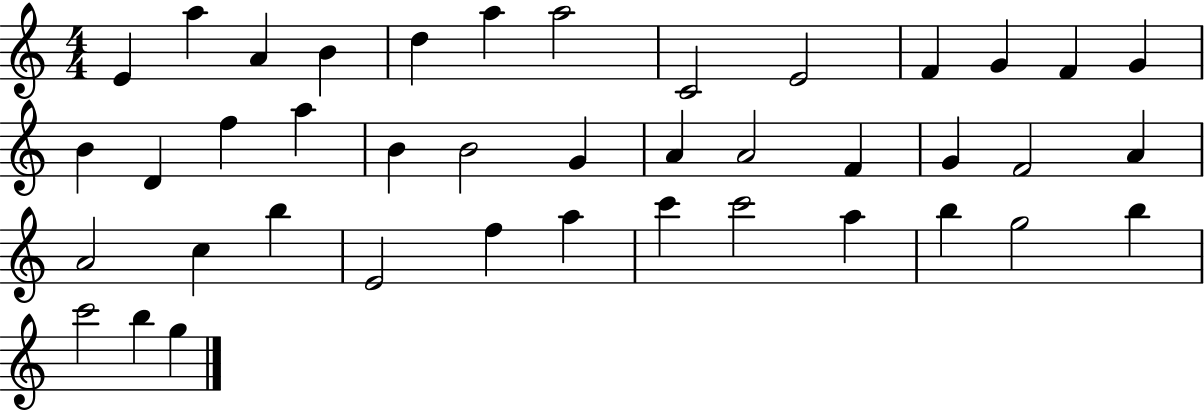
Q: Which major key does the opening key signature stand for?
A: C major